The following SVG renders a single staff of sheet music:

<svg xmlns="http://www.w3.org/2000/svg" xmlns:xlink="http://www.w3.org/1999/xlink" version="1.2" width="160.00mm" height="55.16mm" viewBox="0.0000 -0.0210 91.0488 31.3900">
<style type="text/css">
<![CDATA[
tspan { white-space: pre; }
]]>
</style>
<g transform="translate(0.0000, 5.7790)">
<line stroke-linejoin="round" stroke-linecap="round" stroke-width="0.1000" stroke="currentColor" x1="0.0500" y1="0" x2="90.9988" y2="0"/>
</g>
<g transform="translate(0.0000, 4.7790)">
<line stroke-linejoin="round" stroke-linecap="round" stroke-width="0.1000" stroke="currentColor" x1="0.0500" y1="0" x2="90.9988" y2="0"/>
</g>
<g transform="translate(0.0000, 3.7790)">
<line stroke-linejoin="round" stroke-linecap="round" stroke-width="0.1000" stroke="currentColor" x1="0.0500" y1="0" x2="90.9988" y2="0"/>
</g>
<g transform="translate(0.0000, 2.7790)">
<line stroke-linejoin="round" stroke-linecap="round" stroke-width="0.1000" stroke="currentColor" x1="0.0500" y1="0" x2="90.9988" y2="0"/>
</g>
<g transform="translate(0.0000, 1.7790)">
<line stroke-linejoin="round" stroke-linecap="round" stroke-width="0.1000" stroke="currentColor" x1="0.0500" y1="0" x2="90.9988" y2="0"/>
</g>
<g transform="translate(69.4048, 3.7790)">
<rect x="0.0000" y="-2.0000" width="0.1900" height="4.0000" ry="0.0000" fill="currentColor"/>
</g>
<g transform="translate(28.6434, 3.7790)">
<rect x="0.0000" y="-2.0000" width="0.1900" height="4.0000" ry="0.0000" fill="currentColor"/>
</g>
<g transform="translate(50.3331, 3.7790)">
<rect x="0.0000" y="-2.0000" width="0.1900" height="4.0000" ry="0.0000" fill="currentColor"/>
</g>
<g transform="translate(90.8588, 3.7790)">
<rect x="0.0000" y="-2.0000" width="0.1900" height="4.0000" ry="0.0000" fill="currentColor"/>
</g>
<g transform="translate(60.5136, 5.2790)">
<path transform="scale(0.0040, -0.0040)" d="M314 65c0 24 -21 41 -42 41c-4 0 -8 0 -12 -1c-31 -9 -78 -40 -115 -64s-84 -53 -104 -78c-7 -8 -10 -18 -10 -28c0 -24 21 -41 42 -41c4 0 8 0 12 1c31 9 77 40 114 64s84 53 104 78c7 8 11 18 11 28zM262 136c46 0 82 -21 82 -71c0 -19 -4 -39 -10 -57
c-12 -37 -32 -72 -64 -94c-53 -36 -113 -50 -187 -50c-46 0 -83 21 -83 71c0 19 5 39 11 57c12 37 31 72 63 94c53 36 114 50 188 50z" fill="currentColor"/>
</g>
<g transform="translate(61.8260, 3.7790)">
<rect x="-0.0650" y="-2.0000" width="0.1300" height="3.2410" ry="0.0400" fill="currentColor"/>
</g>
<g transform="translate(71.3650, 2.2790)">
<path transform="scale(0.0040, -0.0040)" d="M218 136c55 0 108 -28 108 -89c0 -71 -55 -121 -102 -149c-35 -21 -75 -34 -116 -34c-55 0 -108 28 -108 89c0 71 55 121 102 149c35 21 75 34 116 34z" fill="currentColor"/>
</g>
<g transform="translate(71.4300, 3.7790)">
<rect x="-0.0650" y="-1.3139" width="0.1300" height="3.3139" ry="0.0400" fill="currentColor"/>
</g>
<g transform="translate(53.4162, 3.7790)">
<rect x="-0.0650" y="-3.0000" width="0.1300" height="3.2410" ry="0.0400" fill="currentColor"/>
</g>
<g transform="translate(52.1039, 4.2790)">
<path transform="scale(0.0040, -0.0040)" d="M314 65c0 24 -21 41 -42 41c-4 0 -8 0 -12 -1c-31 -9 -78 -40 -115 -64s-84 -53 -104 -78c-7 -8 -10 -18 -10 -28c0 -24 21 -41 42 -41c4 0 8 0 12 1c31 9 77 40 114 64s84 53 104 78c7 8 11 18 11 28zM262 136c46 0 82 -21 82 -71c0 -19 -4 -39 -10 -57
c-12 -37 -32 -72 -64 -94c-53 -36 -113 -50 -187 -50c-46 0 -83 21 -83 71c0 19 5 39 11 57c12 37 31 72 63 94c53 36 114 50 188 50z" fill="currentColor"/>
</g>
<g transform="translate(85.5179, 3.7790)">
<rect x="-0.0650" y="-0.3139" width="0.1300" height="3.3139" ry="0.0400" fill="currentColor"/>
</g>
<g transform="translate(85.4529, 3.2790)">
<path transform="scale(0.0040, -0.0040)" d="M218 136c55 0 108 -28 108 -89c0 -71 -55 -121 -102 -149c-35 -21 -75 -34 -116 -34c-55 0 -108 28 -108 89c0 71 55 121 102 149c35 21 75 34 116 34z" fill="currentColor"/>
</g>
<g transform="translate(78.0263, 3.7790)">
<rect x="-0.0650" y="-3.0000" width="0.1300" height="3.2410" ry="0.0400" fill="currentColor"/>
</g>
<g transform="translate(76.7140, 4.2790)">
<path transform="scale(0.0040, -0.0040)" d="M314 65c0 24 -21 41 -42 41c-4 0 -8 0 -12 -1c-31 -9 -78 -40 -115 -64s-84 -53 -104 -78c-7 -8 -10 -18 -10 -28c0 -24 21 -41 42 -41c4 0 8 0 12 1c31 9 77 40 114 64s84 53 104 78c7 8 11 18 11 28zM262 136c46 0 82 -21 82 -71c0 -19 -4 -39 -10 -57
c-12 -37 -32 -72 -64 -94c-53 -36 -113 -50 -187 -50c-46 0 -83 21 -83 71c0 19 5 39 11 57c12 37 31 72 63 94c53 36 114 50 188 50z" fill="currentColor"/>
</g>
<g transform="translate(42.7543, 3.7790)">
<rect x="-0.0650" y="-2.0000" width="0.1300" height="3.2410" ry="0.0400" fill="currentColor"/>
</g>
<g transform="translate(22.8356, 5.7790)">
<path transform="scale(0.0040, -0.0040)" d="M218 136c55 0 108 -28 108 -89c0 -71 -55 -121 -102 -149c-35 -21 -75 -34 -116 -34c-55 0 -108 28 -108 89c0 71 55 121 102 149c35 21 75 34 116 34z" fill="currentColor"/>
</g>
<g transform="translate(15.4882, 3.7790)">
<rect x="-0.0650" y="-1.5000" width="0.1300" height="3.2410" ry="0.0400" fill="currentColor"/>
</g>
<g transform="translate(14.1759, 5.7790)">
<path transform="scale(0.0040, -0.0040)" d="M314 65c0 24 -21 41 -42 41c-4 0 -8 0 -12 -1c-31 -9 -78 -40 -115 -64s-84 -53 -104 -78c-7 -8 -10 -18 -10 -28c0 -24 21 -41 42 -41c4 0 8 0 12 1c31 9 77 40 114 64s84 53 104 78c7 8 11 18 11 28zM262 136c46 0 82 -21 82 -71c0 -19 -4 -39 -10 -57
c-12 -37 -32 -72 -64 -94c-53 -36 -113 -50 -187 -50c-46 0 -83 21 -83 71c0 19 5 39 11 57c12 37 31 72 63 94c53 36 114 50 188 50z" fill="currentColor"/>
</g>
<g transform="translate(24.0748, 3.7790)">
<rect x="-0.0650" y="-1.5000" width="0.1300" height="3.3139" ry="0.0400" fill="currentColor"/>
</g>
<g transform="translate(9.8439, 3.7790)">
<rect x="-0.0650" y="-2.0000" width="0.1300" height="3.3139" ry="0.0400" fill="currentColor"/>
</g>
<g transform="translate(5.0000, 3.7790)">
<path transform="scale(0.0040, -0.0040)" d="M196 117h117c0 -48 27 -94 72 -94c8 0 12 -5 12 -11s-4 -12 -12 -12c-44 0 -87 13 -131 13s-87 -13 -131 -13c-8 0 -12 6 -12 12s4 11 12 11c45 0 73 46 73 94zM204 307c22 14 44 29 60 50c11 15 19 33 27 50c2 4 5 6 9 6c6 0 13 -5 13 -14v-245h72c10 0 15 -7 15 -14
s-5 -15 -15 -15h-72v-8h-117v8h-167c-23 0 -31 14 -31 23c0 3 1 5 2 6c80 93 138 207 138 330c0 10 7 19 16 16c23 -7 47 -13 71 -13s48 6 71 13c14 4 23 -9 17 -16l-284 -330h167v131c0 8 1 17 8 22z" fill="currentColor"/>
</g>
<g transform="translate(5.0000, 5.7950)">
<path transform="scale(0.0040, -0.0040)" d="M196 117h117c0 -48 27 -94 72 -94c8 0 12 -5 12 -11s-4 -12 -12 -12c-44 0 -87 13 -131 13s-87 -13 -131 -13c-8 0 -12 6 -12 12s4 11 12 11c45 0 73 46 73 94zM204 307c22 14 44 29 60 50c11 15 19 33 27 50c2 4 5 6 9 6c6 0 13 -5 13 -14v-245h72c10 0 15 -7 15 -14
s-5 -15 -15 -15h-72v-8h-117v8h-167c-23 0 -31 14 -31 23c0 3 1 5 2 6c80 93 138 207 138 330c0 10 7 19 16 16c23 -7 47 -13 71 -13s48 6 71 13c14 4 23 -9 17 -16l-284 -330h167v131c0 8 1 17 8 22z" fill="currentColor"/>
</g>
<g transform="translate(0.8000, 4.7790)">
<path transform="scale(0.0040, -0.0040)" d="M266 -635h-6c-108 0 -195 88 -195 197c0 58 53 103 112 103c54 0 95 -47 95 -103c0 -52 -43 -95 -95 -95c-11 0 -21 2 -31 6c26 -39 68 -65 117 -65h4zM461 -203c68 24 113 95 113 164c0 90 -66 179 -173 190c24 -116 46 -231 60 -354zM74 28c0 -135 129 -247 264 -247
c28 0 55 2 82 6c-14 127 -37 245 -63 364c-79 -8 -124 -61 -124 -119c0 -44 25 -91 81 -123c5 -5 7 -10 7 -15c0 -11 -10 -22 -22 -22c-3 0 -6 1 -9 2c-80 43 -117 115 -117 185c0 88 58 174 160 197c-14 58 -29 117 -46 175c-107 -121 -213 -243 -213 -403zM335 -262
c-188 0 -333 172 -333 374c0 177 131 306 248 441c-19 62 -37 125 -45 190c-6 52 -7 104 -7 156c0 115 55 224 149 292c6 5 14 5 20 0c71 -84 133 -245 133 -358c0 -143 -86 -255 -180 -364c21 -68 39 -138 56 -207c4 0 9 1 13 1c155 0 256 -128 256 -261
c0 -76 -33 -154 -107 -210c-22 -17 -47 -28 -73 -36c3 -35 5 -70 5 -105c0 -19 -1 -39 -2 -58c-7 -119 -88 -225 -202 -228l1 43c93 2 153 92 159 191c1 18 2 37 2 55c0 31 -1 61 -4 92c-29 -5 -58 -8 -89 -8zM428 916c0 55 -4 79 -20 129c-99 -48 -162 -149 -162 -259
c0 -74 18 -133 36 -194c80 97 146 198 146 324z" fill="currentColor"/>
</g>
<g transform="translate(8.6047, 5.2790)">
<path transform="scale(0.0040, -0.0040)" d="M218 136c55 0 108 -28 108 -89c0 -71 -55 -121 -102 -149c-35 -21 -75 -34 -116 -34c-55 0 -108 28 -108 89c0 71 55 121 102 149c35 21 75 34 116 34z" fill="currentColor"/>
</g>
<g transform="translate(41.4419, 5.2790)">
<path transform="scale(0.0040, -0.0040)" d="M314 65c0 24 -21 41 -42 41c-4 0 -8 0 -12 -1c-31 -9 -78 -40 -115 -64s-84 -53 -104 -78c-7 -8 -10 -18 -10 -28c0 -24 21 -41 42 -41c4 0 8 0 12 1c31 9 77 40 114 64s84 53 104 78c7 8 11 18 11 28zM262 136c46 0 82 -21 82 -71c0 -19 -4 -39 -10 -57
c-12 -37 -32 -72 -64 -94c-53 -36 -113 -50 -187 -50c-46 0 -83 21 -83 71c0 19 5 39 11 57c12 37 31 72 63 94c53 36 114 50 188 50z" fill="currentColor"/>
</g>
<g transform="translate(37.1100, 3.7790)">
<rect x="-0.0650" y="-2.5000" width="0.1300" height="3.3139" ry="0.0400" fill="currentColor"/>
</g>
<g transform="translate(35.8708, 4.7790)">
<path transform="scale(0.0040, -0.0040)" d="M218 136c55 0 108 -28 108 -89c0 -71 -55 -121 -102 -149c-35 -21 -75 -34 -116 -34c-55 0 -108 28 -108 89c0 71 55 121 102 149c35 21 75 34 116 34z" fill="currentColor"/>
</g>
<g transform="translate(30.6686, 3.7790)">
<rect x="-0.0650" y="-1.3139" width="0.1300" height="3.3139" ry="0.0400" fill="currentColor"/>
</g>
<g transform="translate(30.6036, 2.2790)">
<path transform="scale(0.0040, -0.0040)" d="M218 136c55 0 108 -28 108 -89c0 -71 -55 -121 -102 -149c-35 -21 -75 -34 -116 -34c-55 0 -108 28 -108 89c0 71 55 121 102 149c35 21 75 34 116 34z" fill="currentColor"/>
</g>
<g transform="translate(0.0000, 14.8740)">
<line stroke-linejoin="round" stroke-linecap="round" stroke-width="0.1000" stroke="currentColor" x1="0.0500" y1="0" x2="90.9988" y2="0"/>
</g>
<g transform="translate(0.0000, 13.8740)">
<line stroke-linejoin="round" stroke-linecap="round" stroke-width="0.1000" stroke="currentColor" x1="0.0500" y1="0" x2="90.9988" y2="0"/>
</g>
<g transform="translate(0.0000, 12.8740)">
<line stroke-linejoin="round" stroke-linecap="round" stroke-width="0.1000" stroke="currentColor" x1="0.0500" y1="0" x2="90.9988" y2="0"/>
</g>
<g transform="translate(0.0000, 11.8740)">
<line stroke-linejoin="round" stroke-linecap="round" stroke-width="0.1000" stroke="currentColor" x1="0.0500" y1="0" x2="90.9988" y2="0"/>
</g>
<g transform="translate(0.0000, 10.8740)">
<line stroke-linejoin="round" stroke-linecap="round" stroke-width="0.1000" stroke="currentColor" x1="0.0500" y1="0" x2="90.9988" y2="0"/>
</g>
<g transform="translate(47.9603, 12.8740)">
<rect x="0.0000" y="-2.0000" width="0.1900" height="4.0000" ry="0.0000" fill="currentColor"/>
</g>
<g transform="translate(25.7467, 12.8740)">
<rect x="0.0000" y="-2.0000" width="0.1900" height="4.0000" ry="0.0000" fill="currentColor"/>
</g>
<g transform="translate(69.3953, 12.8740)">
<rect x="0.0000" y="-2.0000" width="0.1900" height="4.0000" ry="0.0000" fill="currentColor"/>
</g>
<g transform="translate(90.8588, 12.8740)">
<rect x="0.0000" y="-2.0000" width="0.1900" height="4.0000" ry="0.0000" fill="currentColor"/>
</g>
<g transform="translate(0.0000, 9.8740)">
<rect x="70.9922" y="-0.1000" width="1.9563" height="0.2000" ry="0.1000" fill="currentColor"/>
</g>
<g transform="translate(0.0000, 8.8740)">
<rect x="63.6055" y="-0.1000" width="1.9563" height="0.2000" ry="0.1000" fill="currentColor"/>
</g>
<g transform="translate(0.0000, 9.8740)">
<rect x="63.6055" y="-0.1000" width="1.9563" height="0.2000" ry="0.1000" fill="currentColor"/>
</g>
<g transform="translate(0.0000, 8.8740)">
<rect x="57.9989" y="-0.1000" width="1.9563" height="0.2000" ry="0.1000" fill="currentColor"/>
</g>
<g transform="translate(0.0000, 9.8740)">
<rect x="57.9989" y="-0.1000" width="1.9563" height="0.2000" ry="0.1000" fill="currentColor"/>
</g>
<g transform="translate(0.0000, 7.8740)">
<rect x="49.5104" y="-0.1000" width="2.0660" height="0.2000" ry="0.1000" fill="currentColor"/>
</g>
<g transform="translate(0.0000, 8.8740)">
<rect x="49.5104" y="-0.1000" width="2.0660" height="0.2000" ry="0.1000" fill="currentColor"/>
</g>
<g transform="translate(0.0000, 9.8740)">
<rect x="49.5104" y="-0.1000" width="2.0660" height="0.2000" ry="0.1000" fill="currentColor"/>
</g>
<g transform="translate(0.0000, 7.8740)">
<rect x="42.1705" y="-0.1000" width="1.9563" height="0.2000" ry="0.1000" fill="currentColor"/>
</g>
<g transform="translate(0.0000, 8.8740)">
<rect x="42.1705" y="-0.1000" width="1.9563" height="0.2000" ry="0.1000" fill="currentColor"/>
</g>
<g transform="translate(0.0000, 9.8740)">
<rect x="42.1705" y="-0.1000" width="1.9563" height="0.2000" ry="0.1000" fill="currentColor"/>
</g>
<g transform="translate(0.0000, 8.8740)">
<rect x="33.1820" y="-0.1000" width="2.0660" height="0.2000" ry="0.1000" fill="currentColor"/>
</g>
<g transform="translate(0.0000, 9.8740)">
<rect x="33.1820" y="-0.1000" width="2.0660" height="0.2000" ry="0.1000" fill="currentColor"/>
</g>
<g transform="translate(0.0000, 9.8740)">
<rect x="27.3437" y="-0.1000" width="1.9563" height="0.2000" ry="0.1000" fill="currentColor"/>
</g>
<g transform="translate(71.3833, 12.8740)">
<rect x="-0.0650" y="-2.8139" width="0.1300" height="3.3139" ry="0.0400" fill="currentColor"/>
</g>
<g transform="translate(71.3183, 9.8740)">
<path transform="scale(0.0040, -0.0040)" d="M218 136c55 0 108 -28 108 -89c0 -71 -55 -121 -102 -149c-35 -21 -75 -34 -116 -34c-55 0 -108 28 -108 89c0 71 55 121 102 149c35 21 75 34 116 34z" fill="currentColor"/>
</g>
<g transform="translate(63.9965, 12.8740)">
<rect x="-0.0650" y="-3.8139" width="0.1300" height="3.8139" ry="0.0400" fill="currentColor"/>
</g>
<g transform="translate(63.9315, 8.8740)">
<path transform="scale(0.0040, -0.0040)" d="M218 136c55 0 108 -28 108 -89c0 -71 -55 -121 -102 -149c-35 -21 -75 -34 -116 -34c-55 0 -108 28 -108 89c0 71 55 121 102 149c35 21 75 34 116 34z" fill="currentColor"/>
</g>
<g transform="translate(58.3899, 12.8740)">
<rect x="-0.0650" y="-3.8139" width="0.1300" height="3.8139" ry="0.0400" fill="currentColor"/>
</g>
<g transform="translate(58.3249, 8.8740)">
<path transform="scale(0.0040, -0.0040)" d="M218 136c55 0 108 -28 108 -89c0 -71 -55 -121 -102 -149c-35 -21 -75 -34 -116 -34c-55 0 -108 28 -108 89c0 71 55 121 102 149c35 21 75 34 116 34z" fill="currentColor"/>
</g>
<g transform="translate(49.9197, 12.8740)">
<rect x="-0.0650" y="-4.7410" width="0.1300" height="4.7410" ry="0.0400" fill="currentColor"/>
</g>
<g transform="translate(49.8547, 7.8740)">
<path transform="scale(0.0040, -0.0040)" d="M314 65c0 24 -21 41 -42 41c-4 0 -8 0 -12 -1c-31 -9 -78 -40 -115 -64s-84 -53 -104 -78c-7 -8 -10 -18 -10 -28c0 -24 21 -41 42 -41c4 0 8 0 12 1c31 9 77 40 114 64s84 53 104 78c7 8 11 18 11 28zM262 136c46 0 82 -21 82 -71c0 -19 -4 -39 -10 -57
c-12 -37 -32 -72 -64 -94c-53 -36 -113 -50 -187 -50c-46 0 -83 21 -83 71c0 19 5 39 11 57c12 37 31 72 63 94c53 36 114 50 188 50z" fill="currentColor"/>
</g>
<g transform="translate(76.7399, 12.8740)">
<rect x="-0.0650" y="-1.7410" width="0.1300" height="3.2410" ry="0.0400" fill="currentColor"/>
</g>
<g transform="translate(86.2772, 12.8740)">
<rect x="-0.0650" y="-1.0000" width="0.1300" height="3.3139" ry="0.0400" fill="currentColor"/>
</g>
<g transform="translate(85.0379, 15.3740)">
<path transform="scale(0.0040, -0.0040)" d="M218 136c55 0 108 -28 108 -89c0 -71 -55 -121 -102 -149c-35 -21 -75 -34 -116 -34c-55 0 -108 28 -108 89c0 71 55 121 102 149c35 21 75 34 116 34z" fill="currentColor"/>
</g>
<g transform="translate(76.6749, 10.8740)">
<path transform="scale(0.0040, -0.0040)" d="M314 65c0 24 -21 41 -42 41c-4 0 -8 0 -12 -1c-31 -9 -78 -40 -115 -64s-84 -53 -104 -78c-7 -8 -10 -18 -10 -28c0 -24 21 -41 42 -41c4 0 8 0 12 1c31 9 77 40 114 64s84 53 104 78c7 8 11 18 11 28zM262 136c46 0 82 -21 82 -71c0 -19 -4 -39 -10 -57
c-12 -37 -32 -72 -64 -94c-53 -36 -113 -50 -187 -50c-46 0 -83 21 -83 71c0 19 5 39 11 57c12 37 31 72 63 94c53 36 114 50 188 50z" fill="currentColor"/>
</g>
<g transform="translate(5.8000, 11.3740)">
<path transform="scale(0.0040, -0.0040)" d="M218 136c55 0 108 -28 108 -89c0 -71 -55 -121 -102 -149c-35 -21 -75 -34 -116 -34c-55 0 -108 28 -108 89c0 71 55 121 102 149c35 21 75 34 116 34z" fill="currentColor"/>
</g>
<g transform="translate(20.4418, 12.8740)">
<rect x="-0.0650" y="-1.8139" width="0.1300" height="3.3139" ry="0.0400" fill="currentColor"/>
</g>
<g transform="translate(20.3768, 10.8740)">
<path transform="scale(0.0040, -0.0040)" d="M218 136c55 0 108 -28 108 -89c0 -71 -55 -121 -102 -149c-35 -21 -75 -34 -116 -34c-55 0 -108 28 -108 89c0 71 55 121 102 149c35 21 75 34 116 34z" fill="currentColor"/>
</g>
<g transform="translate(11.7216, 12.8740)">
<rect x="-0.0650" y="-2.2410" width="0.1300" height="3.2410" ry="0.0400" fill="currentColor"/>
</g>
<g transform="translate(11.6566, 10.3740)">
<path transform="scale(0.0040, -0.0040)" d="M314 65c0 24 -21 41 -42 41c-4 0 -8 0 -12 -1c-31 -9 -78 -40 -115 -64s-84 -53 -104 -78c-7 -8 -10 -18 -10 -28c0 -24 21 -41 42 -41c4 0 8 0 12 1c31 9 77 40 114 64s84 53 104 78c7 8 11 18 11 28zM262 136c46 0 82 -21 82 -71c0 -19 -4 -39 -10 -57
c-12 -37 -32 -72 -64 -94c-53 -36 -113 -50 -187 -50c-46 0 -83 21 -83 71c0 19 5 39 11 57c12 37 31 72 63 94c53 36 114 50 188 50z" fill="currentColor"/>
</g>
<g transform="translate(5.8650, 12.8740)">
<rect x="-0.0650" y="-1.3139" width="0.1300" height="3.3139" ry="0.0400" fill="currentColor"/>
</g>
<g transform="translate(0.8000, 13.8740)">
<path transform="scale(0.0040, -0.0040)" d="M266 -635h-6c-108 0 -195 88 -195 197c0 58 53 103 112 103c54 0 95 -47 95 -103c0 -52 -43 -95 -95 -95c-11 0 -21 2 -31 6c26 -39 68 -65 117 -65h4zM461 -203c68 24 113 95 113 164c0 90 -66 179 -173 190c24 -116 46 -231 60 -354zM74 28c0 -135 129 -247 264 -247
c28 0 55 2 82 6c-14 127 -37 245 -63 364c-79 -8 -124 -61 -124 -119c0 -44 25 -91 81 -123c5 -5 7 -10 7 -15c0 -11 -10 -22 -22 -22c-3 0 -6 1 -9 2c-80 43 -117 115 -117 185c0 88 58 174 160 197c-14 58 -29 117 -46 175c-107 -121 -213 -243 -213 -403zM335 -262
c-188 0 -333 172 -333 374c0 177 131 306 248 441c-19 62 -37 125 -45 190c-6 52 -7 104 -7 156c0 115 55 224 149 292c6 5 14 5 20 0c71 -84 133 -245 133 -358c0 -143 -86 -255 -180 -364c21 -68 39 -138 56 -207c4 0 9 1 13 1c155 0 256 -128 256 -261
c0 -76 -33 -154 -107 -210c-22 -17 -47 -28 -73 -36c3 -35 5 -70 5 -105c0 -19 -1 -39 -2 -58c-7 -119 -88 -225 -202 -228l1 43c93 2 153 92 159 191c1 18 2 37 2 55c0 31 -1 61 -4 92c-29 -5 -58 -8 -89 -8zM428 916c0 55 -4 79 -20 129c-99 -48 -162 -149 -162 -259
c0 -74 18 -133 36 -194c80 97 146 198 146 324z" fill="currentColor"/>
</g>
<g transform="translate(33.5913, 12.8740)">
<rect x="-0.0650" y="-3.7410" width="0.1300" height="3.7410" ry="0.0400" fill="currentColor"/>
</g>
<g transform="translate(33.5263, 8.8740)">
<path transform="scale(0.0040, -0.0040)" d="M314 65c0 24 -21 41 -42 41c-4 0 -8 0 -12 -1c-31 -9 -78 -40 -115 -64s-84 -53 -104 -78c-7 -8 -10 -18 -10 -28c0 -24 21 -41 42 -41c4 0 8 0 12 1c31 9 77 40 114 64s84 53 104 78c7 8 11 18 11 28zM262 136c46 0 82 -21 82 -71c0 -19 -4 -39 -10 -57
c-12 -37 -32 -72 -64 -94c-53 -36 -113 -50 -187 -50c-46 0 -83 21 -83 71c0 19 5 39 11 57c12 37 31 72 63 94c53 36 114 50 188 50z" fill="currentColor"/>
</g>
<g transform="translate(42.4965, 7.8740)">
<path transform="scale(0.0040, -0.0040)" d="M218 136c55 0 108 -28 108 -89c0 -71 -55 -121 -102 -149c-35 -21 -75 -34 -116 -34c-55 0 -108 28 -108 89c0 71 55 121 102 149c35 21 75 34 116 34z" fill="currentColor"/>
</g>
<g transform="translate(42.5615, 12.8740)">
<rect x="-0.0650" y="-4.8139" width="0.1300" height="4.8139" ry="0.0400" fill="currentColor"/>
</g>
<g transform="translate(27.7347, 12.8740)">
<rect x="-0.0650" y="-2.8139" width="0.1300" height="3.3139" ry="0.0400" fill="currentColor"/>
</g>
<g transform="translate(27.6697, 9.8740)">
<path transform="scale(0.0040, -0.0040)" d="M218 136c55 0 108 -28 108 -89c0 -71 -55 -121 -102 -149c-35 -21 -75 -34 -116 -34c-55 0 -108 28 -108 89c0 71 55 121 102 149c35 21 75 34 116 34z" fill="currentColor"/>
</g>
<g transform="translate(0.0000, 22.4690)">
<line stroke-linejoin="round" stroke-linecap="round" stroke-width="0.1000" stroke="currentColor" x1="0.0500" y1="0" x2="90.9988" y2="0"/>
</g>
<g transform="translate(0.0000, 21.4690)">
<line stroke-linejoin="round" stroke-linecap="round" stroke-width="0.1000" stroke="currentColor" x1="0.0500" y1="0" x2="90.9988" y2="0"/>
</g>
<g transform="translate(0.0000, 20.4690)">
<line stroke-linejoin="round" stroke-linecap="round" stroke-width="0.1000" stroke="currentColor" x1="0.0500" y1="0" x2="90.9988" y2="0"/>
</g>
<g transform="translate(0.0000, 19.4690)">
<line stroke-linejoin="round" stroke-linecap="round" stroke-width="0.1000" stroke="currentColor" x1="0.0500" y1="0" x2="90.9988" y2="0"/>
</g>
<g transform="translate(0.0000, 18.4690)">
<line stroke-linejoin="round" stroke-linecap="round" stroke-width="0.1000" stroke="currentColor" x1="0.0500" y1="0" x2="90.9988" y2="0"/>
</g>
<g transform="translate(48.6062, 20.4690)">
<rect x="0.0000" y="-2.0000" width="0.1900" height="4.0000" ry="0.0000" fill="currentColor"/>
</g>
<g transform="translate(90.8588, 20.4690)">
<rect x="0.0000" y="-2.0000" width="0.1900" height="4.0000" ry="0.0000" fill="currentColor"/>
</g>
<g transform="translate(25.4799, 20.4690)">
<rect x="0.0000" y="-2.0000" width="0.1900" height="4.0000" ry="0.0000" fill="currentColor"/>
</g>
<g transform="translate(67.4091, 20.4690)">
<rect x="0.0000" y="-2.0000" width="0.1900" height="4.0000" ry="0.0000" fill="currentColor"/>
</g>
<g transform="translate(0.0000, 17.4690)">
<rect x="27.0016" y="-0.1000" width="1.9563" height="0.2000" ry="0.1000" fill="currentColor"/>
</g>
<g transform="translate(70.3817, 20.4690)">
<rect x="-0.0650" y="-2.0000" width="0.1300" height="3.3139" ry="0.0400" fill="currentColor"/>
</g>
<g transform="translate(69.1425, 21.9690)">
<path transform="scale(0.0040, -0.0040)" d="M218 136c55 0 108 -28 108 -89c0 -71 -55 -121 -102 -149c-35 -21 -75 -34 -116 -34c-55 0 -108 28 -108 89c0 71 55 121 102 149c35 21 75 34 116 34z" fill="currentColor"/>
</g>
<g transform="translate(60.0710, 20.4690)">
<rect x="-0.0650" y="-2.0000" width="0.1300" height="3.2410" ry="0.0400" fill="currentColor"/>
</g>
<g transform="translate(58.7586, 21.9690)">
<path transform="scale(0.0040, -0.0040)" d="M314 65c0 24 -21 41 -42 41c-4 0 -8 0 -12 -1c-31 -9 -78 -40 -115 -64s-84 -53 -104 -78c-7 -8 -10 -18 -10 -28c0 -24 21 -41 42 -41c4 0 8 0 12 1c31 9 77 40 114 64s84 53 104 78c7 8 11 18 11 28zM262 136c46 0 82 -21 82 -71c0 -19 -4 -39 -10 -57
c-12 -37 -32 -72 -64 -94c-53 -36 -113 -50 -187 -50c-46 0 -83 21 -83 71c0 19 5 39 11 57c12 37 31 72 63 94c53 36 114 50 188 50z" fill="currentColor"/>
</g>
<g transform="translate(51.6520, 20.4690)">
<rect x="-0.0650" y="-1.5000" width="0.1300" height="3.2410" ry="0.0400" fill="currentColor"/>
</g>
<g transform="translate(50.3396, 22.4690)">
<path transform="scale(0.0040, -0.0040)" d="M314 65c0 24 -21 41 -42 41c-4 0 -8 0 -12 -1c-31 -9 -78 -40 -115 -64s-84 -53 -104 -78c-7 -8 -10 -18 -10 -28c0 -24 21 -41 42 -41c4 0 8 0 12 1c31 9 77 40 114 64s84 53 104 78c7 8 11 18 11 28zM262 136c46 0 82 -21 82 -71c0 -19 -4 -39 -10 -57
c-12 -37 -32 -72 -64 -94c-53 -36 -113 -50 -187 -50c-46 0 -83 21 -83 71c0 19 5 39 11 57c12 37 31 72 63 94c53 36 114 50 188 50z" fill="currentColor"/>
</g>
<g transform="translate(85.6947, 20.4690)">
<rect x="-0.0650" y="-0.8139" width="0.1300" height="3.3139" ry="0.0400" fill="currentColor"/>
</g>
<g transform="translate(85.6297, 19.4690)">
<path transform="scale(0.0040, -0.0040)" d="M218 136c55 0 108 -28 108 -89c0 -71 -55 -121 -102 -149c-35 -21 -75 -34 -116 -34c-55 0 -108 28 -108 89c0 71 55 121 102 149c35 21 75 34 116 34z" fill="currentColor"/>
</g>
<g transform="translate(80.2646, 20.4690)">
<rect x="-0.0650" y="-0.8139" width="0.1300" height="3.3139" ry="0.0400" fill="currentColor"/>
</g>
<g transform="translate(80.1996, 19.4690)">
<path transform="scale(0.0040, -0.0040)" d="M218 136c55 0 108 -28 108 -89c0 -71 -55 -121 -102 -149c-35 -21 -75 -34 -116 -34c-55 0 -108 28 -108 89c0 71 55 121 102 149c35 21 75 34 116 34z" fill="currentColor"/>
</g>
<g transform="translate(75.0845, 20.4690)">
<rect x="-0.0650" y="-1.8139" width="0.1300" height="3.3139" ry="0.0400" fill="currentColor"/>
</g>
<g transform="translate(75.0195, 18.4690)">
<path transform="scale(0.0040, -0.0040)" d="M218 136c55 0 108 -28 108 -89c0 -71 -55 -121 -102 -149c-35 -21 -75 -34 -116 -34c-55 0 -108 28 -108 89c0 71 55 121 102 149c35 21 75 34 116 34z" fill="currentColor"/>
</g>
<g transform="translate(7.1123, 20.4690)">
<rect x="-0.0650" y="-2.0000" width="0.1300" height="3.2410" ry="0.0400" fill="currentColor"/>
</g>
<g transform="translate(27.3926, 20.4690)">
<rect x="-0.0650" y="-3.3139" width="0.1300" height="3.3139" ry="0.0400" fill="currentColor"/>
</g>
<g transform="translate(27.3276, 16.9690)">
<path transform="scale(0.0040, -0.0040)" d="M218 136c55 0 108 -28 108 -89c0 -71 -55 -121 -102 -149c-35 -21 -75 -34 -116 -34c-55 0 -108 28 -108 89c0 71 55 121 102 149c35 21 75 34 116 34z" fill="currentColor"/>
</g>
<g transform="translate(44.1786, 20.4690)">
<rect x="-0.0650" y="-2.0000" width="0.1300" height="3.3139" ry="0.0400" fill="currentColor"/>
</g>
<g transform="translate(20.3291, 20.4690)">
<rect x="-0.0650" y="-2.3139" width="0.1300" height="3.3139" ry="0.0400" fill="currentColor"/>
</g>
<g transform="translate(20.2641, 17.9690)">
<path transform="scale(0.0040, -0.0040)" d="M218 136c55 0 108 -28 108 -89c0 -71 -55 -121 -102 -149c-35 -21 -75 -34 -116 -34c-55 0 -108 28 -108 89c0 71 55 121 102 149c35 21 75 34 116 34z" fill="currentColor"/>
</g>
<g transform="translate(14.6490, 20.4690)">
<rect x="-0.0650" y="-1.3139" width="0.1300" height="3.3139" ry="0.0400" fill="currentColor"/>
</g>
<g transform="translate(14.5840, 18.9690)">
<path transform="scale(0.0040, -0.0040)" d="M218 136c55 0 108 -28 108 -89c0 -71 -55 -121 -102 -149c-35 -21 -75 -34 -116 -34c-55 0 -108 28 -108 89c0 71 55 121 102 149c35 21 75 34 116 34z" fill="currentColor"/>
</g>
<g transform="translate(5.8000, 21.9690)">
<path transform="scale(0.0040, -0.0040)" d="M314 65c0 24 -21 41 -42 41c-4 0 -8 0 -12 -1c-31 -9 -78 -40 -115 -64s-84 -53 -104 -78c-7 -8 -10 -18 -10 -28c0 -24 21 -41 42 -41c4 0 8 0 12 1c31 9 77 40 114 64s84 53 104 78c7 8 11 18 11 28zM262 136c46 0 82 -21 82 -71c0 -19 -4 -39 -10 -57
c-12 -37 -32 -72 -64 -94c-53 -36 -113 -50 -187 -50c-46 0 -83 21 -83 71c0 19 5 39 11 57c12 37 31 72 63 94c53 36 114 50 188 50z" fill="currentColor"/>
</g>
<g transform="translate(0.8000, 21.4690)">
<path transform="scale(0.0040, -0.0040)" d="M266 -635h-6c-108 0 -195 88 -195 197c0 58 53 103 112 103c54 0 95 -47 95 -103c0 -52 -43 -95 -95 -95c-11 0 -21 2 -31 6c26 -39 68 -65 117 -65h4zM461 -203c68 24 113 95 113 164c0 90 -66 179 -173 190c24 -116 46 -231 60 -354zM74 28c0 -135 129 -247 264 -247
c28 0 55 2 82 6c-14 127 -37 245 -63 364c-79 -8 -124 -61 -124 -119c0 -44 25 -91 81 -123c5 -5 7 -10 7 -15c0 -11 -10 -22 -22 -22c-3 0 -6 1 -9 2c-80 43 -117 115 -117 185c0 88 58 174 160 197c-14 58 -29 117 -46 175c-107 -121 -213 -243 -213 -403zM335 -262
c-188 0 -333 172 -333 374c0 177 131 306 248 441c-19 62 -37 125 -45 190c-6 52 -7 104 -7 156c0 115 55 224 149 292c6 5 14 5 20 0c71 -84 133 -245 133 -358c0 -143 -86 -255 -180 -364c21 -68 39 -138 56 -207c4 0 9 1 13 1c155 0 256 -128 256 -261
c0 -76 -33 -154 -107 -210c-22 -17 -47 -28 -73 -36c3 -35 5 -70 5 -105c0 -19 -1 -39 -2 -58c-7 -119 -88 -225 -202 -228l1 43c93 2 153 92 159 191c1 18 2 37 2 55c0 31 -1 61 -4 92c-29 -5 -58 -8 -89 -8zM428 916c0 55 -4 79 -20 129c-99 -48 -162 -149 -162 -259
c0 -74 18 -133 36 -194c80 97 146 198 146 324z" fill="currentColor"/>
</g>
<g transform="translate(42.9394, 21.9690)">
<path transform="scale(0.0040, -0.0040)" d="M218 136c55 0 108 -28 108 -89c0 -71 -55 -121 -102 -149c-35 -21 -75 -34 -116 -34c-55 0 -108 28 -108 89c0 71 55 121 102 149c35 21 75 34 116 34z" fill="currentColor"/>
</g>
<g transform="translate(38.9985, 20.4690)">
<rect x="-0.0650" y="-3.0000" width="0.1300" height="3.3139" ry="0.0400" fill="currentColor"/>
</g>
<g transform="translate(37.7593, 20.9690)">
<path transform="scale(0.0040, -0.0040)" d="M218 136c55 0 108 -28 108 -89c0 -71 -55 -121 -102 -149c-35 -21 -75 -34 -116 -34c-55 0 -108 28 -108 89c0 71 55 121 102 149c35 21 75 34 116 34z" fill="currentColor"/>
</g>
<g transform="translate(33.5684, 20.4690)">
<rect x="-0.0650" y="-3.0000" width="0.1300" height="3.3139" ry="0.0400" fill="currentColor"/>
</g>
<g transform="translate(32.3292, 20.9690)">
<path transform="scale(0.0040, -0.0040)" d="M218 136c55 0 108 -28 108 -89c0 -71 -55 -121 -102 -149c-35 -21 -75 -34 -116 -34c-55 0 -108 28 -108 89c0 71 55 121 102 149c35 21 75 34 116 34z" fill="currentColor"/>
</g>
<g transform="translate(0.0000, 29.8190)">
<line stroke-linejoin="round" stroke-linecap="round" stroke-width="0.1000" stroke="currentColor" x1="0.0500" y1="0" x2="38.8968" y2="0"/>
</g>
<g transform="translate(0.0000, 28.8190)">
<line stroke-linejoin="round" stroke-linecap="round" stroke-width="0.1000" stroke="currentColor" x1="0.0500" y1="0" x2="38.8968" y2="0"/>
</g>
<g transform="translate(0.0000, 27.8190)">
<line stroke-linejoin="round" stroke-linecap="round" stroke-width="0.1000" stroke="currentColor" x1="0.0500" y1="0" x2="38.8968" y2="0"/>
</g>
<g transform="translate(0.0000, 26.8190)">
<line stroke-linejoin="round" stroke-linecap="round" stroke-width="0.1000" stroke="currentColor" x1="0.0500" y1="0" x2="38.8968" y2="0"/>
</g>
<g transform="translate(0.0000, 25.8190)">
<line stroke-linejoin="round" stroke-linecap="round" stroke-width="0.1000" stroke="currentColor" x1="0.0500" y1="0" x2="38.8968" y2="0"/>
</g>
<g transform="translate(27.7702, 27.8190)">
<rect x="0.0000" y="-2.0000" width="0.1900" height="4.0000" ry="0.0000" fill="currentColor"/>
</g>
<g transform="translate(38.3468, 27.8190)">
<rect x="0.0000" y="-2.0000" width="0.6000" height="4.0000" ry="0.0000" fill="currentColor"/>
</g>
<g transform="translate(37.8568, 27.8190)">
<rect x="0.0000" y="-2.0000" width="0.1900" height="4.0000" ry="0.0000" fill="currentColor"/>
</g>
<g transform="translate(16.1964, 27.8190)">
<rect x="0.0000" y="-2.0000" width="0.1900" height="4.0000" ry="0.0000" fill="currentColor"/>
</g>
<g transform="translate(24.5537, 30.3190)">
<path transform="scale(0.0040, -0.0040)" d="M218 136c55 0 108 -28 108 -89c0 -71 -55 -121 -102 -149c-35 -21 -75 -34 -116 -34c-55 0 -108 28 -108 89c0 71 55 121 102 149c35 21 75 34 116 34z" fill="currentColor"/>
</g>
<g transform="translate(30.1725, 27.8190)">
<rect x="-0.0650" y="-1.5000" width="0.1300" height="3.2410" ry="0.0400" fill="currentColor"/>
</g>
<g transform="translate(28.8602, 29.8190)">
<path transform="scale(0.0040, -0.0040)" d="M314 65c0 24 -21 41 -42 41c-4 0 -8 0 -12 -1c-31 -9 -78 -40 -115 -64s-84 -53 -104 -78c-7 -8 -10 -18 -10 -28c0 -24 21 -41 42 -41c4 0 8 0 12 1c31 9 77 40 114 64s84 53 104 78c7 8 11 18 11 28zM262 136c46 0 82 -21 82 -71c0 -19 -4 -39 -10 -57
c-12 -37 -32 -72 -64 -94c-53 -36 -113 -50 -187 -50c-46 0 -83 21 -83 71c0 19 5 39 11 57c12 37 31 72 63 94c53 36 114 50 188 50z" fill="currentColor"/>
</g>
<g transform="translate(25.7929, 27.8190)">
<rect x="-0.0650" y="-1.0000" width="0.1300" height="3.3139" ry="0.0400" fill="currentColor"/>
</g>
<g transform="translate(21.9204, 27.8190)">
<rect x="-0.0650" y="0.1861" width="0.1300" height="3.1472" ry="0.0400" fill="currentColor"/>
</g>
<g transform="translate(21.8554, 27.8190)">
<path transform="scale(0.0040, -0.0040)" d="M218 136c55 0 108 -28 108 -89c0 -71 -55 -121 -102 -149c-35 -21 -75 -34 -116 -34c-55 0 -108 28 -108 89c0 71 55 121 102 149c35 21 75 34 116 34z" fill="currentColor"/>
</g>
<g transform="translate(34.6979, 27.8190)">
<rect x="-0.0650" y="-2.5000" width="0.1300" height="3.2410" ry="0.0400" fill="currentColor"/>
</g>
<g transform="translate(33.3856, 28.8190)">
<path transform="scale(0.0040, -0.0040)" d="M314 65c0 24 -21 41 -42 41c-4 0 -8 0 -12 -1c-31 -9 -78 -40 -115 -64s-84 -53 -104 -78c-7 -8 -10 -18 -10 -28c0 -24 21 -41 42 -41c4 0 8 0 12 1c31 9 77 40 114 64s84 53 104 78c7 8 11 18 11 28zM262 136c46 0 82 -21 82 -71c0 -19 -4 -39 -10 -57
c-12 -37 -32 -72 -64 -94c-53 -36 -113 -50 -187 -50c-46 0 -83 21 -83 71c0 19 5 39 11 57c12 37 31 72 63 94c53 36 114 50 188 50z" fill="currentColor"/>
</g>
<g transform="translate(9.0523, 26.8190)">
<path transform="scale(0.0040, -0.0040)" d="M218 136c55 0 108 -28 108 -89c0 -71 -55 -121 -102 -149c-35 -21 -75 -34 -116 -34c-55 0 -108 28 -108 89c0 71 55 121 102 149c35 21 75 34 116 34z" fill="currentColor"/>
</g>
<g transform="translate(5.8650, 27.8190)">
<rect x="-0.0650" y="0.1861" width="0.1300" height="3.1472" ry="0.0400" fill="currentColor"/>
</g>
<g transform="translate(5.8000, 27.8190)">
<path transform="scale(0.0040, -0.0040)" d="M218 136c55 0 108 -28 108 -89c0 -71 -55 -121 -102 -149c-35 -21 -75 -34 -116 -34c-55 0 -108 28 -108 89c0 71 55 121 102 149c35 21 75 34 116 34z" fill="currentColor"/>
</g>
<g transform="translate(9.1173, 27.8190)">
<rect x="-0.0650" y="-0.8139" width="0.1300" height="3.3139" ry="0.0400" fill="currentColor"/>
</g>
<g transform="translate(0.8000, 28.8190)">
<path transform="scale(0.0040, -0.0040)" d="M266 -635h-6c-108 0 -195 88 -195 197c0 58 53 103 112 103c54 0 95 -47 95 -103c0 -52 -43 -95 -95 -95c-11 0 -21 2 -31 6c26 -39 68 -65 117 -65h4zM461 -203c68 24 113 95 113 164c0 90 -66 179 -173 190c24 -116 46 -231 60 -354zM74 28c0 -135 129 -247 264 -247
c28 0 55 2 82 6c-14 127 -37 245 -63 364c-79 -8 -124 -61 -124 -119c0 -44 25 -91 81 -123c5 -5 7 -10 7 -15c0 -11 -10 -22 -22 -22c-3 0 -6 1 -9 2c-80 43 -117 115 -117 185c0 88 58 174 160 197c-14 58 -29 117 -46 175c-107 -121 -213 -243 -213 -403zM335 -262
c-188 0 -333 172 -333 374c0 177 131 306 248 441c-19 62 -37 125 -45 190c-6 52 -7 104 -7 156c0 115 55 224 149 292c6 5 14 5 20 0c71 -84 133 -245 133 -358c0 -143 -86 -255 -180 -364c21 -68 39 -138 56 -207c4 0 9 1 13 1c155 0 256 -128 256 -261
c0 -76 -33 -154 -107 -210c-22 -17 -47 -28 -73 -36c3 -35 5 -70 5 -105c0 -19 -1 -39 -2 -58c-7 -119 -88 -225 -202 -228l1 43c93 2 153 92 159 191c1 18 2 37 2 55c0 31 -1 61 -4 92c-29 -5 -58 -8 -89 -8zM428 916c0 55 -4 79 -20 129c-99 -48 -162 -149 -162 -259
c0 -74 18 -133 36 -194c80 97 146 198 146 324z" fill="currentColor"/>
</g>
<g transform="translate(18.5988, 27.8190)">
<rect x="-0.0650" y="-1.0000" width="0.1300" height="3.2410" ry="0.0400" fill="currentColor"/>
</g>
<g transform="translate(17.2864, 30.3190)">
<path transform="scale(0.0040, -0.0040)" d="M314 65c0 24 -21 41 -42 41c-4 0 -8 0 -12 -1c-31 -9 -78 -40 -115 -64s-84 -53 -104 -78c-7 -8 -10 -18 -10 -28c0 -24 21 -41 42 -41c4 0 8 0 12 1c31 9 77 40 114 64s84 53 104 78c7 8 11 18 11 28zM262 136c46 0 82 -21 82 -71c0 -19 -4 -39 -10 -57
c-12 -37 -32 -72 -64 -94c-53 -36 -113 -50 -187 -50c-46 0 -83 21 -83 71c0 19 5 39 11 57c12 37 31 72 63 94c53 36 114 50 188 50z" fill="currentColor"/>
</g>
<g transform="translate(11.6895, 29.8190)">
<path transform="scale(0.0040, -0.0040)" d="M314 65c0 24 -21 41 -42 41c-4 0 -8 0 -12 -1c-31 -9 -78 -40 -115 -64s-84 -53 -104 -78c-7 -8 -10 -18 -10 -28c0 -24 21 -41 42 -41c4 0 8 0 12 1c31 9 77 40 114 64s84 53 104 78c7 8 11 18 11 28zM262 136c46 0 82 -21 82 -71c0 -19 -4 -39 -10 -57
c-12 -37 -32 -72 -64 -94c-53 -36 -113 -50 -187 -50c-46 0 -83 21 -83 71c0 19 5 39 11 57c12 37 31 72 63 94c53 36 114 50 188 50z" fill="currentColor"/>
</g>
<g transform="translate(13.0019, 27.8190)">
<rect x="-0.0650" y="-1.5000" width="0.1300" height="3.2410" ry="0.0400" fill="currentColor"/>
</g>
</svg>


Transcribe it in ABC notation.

X:1
T:
M:4/4
L:1/8
K:C
F2 E4 E2 | e2 G2 F4 | A4 F4 | e2 A4 c2 |
e2 g4 f2 | a2 c'4 e'2 | e'4 c'2 c'2 | a2 f4 D2 |
F4 e2 g2 | b2 A2 A2 F2 | E4 F4 | F2 f2 d2 d2 |
B2 d2 E4 | D4 B2 D2 | E4 G4 |]